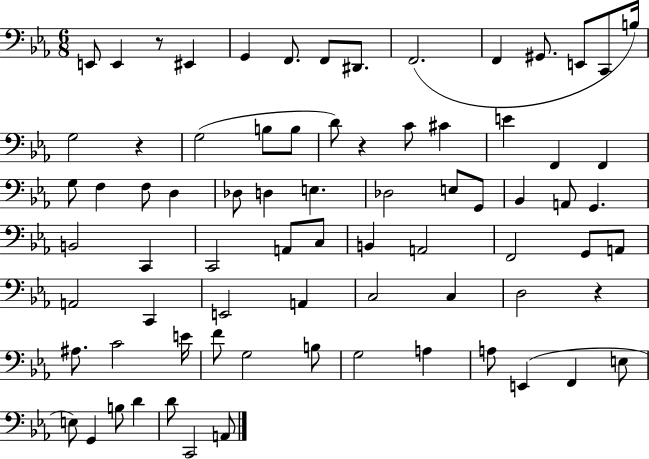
E2/e E2/q R/e E#2/q G2/q F2/e. F2/e D#2/e. F2/h. F2/q G#2/e. E2/e C2/e B3/s G3/h R/q G3/h B3/e B3/e D4/e R/q C4/e C#4/q E4/q F2/q F2/q G3/e F3/q F3/e D3/q Db3/e D3/q E3/q. Db3/h E3/e G2/e Bb2/q A2/e G2/q. B2/h C2/q C2/h A2/e C3/e B2/q A2/h F2/h G2/e A2/e A2/h C2/q E2/h A2/q C3/h C3/q D3/h R/q A#3/e. C4/h E4/s F4/e G3/h B3/e G3/h A3/q A3/e E2/q F2/q E3/e E3/e G2/q B3/e D4/q D4/e C2/h A2/e